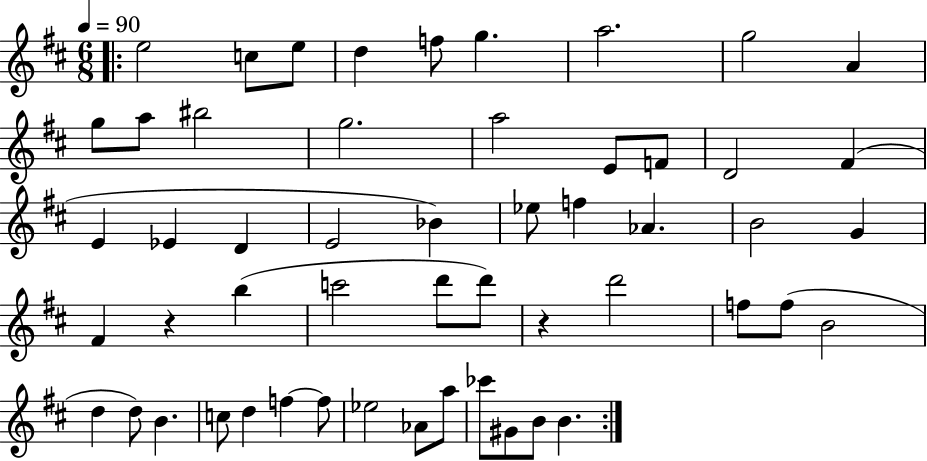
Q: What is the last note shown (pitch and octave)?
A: B4